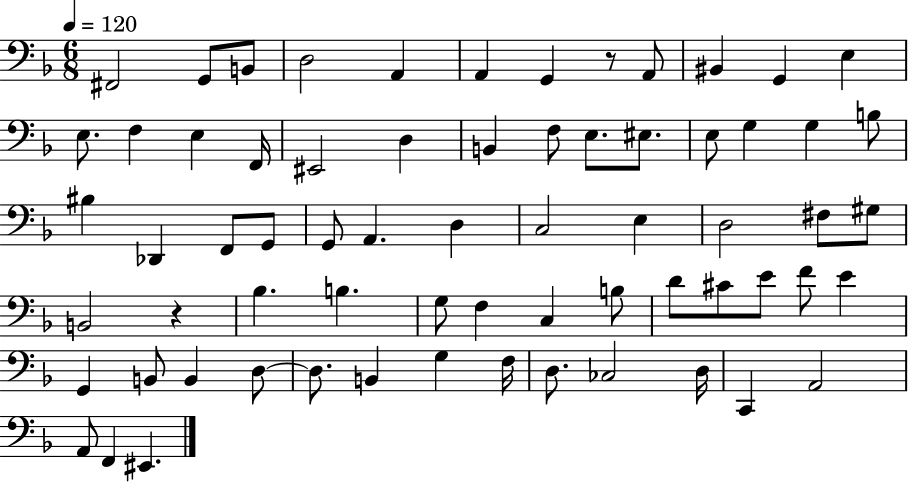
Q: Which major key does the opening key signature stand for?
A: F major